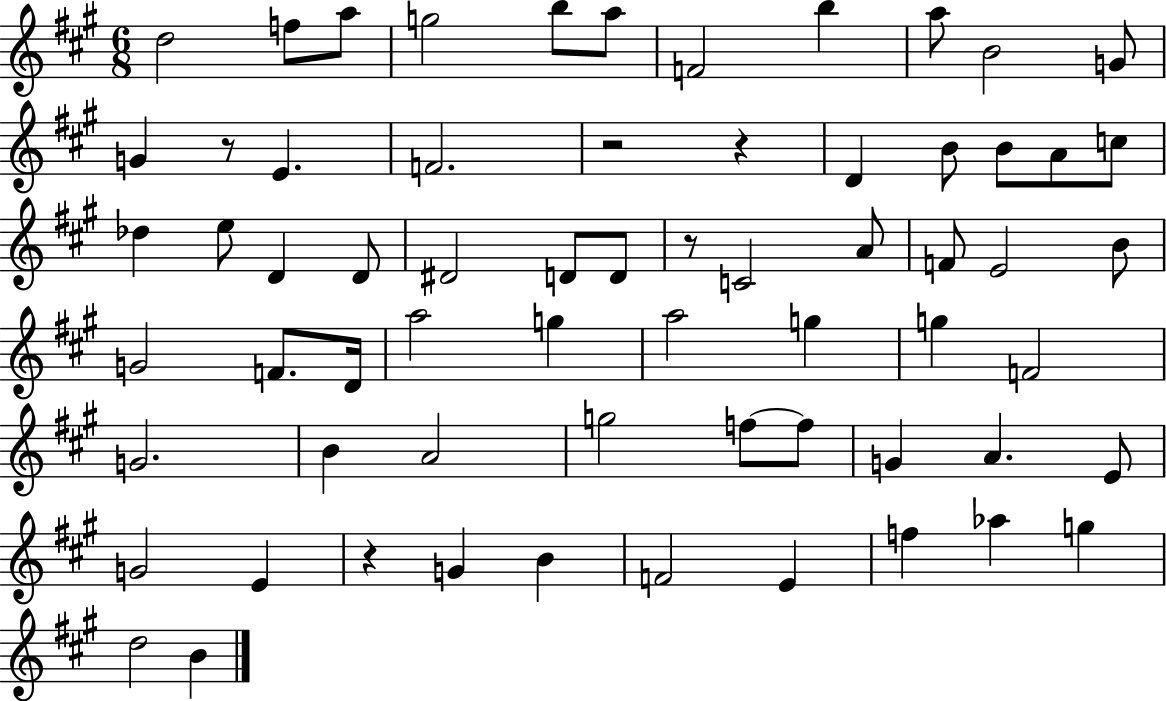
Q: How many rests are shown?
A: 5